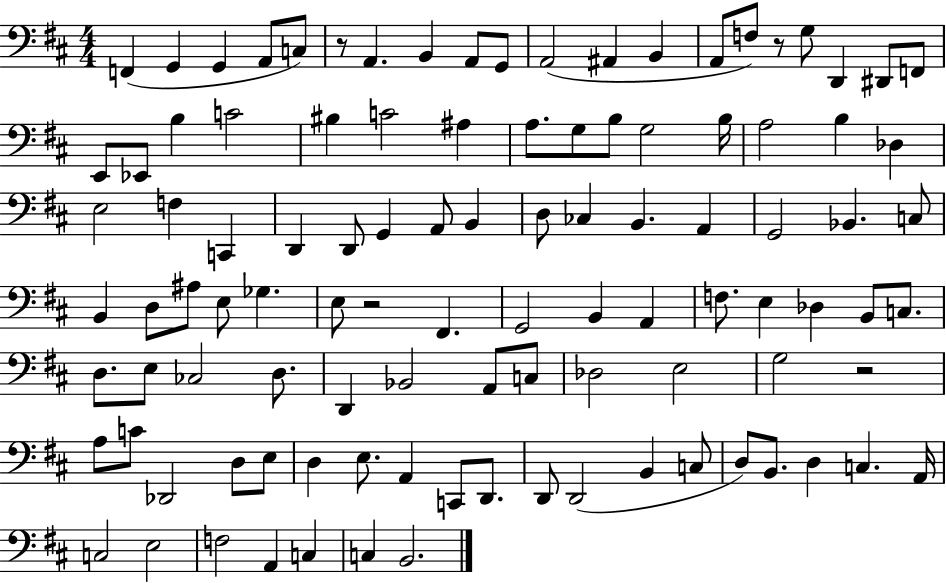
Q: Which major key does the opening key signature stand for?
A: D major